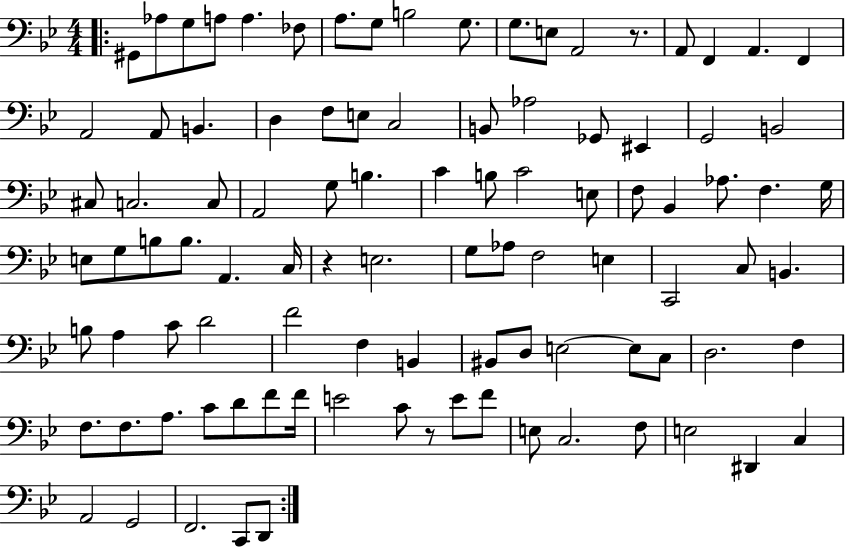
{
  \clef bass
  \numericTimeSignature
  \time 4/4
  \key bes \major
  \repeat volta 2 { \bar ".|:" gis,8 aes8 g8 a8 a4. fes8 | a8. g8 b2 g8. | g8. e8 a,2 r8. | a,8 f,4 a,4. f,4 | \break a,2 a,8 b,4. | d4 f8 e8 c2 | b,8 aes2 ges,8 eis,4 | g,2 b,2 | \break cis8 c2. c8 | a,2 g8 b4. | c'4 b8 c'2 e8 | f8 bes,4 aes8. f4. g16 | \break e8 g8 b8 b8. a,4. c16 | r4 e2. | g8 aes8 f2 e4 | c,2 c8 b,4. | \break b8 a4 c'8 d'2 | f'2 f4 b,4 | bis,8 d8 e2~ e8 c8 | d2. f4 | \break f8. f8. a8. c'8 d'8 f'8 f'16 | e'2 c'8 r8 e'8 f'8 | e8 c2. f8 | e2 dis,4 c4 | \break a,2 g,2 | f,2. c,8 d,8 | }
}